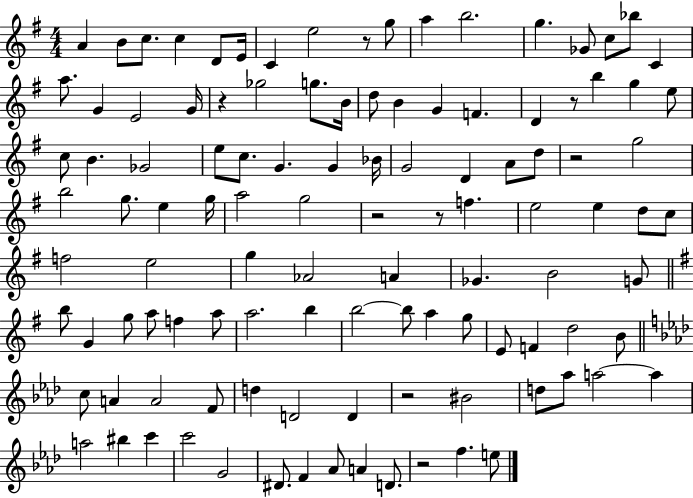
{
  \clef treble
  \numericTimeSignature
  \time 4/4
  \key g \major
  a'4 b'8 c''8. c''4 d'8 e'16 | c'4 e''2 r8 g''8 | a''4 b''2. | g''4. ges'8 c''8 bes''8 c'4 | \break a''8. g'4 e'2 g'16 | r4 ges''2 g''8. b'16 | d''8 b'4 g'4 f'4. | d'4 r8 b''4 g''4 e''8 | \break c''8 b'4. ges'2 | e''8 c''8. g'4. g'4 bes'16 | g'2 d'4 a'8 d''8 | r2 g''2 | \break b''2 g''8. e''4 g''16 | a''2 g''2 | r2 r8 f''4. | e''2 e''4 d''8 c''8 | \break f''2 e''2 | g''4 aes'2 a'4 | ges'4. b'2 g'8 | \bar "||" \break \key g \major b''8 g'4 g''8 a''8 f''4 a''8 | a''2. b''4 | b''2~ b''8 a''4 g''8 | e'8 f'4 d''2 b'8 | \break \bar "||" \break \key aes \major c''8 a'4 a'2 f'8 | d''4 d'2 d'4 | r2 bis'2 | d''8 aes''8 a''2~ a''4 | \break a''2 bis''4 c'''4 | c'''2 g'2 | dis'8. f'4 aes'8 a'4 d'8. | r2 f''4. e''8 | \break \bar "|."
}